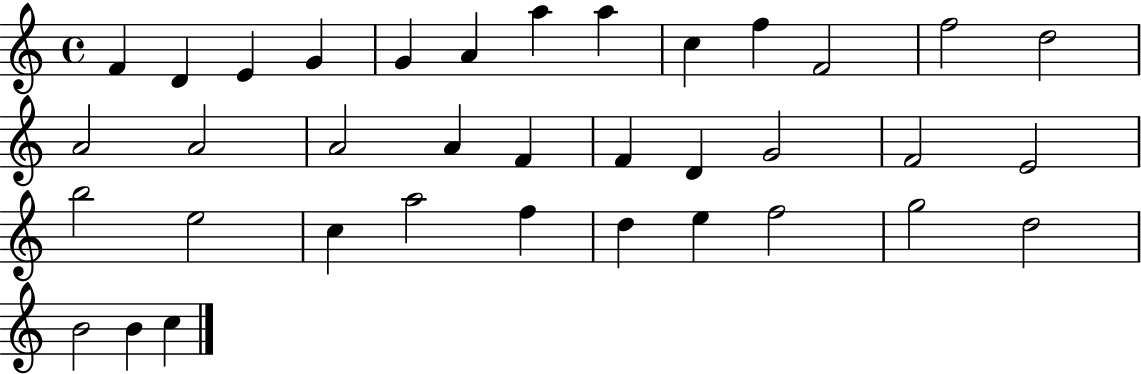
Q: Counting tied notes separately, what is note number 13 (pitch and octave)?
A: D5